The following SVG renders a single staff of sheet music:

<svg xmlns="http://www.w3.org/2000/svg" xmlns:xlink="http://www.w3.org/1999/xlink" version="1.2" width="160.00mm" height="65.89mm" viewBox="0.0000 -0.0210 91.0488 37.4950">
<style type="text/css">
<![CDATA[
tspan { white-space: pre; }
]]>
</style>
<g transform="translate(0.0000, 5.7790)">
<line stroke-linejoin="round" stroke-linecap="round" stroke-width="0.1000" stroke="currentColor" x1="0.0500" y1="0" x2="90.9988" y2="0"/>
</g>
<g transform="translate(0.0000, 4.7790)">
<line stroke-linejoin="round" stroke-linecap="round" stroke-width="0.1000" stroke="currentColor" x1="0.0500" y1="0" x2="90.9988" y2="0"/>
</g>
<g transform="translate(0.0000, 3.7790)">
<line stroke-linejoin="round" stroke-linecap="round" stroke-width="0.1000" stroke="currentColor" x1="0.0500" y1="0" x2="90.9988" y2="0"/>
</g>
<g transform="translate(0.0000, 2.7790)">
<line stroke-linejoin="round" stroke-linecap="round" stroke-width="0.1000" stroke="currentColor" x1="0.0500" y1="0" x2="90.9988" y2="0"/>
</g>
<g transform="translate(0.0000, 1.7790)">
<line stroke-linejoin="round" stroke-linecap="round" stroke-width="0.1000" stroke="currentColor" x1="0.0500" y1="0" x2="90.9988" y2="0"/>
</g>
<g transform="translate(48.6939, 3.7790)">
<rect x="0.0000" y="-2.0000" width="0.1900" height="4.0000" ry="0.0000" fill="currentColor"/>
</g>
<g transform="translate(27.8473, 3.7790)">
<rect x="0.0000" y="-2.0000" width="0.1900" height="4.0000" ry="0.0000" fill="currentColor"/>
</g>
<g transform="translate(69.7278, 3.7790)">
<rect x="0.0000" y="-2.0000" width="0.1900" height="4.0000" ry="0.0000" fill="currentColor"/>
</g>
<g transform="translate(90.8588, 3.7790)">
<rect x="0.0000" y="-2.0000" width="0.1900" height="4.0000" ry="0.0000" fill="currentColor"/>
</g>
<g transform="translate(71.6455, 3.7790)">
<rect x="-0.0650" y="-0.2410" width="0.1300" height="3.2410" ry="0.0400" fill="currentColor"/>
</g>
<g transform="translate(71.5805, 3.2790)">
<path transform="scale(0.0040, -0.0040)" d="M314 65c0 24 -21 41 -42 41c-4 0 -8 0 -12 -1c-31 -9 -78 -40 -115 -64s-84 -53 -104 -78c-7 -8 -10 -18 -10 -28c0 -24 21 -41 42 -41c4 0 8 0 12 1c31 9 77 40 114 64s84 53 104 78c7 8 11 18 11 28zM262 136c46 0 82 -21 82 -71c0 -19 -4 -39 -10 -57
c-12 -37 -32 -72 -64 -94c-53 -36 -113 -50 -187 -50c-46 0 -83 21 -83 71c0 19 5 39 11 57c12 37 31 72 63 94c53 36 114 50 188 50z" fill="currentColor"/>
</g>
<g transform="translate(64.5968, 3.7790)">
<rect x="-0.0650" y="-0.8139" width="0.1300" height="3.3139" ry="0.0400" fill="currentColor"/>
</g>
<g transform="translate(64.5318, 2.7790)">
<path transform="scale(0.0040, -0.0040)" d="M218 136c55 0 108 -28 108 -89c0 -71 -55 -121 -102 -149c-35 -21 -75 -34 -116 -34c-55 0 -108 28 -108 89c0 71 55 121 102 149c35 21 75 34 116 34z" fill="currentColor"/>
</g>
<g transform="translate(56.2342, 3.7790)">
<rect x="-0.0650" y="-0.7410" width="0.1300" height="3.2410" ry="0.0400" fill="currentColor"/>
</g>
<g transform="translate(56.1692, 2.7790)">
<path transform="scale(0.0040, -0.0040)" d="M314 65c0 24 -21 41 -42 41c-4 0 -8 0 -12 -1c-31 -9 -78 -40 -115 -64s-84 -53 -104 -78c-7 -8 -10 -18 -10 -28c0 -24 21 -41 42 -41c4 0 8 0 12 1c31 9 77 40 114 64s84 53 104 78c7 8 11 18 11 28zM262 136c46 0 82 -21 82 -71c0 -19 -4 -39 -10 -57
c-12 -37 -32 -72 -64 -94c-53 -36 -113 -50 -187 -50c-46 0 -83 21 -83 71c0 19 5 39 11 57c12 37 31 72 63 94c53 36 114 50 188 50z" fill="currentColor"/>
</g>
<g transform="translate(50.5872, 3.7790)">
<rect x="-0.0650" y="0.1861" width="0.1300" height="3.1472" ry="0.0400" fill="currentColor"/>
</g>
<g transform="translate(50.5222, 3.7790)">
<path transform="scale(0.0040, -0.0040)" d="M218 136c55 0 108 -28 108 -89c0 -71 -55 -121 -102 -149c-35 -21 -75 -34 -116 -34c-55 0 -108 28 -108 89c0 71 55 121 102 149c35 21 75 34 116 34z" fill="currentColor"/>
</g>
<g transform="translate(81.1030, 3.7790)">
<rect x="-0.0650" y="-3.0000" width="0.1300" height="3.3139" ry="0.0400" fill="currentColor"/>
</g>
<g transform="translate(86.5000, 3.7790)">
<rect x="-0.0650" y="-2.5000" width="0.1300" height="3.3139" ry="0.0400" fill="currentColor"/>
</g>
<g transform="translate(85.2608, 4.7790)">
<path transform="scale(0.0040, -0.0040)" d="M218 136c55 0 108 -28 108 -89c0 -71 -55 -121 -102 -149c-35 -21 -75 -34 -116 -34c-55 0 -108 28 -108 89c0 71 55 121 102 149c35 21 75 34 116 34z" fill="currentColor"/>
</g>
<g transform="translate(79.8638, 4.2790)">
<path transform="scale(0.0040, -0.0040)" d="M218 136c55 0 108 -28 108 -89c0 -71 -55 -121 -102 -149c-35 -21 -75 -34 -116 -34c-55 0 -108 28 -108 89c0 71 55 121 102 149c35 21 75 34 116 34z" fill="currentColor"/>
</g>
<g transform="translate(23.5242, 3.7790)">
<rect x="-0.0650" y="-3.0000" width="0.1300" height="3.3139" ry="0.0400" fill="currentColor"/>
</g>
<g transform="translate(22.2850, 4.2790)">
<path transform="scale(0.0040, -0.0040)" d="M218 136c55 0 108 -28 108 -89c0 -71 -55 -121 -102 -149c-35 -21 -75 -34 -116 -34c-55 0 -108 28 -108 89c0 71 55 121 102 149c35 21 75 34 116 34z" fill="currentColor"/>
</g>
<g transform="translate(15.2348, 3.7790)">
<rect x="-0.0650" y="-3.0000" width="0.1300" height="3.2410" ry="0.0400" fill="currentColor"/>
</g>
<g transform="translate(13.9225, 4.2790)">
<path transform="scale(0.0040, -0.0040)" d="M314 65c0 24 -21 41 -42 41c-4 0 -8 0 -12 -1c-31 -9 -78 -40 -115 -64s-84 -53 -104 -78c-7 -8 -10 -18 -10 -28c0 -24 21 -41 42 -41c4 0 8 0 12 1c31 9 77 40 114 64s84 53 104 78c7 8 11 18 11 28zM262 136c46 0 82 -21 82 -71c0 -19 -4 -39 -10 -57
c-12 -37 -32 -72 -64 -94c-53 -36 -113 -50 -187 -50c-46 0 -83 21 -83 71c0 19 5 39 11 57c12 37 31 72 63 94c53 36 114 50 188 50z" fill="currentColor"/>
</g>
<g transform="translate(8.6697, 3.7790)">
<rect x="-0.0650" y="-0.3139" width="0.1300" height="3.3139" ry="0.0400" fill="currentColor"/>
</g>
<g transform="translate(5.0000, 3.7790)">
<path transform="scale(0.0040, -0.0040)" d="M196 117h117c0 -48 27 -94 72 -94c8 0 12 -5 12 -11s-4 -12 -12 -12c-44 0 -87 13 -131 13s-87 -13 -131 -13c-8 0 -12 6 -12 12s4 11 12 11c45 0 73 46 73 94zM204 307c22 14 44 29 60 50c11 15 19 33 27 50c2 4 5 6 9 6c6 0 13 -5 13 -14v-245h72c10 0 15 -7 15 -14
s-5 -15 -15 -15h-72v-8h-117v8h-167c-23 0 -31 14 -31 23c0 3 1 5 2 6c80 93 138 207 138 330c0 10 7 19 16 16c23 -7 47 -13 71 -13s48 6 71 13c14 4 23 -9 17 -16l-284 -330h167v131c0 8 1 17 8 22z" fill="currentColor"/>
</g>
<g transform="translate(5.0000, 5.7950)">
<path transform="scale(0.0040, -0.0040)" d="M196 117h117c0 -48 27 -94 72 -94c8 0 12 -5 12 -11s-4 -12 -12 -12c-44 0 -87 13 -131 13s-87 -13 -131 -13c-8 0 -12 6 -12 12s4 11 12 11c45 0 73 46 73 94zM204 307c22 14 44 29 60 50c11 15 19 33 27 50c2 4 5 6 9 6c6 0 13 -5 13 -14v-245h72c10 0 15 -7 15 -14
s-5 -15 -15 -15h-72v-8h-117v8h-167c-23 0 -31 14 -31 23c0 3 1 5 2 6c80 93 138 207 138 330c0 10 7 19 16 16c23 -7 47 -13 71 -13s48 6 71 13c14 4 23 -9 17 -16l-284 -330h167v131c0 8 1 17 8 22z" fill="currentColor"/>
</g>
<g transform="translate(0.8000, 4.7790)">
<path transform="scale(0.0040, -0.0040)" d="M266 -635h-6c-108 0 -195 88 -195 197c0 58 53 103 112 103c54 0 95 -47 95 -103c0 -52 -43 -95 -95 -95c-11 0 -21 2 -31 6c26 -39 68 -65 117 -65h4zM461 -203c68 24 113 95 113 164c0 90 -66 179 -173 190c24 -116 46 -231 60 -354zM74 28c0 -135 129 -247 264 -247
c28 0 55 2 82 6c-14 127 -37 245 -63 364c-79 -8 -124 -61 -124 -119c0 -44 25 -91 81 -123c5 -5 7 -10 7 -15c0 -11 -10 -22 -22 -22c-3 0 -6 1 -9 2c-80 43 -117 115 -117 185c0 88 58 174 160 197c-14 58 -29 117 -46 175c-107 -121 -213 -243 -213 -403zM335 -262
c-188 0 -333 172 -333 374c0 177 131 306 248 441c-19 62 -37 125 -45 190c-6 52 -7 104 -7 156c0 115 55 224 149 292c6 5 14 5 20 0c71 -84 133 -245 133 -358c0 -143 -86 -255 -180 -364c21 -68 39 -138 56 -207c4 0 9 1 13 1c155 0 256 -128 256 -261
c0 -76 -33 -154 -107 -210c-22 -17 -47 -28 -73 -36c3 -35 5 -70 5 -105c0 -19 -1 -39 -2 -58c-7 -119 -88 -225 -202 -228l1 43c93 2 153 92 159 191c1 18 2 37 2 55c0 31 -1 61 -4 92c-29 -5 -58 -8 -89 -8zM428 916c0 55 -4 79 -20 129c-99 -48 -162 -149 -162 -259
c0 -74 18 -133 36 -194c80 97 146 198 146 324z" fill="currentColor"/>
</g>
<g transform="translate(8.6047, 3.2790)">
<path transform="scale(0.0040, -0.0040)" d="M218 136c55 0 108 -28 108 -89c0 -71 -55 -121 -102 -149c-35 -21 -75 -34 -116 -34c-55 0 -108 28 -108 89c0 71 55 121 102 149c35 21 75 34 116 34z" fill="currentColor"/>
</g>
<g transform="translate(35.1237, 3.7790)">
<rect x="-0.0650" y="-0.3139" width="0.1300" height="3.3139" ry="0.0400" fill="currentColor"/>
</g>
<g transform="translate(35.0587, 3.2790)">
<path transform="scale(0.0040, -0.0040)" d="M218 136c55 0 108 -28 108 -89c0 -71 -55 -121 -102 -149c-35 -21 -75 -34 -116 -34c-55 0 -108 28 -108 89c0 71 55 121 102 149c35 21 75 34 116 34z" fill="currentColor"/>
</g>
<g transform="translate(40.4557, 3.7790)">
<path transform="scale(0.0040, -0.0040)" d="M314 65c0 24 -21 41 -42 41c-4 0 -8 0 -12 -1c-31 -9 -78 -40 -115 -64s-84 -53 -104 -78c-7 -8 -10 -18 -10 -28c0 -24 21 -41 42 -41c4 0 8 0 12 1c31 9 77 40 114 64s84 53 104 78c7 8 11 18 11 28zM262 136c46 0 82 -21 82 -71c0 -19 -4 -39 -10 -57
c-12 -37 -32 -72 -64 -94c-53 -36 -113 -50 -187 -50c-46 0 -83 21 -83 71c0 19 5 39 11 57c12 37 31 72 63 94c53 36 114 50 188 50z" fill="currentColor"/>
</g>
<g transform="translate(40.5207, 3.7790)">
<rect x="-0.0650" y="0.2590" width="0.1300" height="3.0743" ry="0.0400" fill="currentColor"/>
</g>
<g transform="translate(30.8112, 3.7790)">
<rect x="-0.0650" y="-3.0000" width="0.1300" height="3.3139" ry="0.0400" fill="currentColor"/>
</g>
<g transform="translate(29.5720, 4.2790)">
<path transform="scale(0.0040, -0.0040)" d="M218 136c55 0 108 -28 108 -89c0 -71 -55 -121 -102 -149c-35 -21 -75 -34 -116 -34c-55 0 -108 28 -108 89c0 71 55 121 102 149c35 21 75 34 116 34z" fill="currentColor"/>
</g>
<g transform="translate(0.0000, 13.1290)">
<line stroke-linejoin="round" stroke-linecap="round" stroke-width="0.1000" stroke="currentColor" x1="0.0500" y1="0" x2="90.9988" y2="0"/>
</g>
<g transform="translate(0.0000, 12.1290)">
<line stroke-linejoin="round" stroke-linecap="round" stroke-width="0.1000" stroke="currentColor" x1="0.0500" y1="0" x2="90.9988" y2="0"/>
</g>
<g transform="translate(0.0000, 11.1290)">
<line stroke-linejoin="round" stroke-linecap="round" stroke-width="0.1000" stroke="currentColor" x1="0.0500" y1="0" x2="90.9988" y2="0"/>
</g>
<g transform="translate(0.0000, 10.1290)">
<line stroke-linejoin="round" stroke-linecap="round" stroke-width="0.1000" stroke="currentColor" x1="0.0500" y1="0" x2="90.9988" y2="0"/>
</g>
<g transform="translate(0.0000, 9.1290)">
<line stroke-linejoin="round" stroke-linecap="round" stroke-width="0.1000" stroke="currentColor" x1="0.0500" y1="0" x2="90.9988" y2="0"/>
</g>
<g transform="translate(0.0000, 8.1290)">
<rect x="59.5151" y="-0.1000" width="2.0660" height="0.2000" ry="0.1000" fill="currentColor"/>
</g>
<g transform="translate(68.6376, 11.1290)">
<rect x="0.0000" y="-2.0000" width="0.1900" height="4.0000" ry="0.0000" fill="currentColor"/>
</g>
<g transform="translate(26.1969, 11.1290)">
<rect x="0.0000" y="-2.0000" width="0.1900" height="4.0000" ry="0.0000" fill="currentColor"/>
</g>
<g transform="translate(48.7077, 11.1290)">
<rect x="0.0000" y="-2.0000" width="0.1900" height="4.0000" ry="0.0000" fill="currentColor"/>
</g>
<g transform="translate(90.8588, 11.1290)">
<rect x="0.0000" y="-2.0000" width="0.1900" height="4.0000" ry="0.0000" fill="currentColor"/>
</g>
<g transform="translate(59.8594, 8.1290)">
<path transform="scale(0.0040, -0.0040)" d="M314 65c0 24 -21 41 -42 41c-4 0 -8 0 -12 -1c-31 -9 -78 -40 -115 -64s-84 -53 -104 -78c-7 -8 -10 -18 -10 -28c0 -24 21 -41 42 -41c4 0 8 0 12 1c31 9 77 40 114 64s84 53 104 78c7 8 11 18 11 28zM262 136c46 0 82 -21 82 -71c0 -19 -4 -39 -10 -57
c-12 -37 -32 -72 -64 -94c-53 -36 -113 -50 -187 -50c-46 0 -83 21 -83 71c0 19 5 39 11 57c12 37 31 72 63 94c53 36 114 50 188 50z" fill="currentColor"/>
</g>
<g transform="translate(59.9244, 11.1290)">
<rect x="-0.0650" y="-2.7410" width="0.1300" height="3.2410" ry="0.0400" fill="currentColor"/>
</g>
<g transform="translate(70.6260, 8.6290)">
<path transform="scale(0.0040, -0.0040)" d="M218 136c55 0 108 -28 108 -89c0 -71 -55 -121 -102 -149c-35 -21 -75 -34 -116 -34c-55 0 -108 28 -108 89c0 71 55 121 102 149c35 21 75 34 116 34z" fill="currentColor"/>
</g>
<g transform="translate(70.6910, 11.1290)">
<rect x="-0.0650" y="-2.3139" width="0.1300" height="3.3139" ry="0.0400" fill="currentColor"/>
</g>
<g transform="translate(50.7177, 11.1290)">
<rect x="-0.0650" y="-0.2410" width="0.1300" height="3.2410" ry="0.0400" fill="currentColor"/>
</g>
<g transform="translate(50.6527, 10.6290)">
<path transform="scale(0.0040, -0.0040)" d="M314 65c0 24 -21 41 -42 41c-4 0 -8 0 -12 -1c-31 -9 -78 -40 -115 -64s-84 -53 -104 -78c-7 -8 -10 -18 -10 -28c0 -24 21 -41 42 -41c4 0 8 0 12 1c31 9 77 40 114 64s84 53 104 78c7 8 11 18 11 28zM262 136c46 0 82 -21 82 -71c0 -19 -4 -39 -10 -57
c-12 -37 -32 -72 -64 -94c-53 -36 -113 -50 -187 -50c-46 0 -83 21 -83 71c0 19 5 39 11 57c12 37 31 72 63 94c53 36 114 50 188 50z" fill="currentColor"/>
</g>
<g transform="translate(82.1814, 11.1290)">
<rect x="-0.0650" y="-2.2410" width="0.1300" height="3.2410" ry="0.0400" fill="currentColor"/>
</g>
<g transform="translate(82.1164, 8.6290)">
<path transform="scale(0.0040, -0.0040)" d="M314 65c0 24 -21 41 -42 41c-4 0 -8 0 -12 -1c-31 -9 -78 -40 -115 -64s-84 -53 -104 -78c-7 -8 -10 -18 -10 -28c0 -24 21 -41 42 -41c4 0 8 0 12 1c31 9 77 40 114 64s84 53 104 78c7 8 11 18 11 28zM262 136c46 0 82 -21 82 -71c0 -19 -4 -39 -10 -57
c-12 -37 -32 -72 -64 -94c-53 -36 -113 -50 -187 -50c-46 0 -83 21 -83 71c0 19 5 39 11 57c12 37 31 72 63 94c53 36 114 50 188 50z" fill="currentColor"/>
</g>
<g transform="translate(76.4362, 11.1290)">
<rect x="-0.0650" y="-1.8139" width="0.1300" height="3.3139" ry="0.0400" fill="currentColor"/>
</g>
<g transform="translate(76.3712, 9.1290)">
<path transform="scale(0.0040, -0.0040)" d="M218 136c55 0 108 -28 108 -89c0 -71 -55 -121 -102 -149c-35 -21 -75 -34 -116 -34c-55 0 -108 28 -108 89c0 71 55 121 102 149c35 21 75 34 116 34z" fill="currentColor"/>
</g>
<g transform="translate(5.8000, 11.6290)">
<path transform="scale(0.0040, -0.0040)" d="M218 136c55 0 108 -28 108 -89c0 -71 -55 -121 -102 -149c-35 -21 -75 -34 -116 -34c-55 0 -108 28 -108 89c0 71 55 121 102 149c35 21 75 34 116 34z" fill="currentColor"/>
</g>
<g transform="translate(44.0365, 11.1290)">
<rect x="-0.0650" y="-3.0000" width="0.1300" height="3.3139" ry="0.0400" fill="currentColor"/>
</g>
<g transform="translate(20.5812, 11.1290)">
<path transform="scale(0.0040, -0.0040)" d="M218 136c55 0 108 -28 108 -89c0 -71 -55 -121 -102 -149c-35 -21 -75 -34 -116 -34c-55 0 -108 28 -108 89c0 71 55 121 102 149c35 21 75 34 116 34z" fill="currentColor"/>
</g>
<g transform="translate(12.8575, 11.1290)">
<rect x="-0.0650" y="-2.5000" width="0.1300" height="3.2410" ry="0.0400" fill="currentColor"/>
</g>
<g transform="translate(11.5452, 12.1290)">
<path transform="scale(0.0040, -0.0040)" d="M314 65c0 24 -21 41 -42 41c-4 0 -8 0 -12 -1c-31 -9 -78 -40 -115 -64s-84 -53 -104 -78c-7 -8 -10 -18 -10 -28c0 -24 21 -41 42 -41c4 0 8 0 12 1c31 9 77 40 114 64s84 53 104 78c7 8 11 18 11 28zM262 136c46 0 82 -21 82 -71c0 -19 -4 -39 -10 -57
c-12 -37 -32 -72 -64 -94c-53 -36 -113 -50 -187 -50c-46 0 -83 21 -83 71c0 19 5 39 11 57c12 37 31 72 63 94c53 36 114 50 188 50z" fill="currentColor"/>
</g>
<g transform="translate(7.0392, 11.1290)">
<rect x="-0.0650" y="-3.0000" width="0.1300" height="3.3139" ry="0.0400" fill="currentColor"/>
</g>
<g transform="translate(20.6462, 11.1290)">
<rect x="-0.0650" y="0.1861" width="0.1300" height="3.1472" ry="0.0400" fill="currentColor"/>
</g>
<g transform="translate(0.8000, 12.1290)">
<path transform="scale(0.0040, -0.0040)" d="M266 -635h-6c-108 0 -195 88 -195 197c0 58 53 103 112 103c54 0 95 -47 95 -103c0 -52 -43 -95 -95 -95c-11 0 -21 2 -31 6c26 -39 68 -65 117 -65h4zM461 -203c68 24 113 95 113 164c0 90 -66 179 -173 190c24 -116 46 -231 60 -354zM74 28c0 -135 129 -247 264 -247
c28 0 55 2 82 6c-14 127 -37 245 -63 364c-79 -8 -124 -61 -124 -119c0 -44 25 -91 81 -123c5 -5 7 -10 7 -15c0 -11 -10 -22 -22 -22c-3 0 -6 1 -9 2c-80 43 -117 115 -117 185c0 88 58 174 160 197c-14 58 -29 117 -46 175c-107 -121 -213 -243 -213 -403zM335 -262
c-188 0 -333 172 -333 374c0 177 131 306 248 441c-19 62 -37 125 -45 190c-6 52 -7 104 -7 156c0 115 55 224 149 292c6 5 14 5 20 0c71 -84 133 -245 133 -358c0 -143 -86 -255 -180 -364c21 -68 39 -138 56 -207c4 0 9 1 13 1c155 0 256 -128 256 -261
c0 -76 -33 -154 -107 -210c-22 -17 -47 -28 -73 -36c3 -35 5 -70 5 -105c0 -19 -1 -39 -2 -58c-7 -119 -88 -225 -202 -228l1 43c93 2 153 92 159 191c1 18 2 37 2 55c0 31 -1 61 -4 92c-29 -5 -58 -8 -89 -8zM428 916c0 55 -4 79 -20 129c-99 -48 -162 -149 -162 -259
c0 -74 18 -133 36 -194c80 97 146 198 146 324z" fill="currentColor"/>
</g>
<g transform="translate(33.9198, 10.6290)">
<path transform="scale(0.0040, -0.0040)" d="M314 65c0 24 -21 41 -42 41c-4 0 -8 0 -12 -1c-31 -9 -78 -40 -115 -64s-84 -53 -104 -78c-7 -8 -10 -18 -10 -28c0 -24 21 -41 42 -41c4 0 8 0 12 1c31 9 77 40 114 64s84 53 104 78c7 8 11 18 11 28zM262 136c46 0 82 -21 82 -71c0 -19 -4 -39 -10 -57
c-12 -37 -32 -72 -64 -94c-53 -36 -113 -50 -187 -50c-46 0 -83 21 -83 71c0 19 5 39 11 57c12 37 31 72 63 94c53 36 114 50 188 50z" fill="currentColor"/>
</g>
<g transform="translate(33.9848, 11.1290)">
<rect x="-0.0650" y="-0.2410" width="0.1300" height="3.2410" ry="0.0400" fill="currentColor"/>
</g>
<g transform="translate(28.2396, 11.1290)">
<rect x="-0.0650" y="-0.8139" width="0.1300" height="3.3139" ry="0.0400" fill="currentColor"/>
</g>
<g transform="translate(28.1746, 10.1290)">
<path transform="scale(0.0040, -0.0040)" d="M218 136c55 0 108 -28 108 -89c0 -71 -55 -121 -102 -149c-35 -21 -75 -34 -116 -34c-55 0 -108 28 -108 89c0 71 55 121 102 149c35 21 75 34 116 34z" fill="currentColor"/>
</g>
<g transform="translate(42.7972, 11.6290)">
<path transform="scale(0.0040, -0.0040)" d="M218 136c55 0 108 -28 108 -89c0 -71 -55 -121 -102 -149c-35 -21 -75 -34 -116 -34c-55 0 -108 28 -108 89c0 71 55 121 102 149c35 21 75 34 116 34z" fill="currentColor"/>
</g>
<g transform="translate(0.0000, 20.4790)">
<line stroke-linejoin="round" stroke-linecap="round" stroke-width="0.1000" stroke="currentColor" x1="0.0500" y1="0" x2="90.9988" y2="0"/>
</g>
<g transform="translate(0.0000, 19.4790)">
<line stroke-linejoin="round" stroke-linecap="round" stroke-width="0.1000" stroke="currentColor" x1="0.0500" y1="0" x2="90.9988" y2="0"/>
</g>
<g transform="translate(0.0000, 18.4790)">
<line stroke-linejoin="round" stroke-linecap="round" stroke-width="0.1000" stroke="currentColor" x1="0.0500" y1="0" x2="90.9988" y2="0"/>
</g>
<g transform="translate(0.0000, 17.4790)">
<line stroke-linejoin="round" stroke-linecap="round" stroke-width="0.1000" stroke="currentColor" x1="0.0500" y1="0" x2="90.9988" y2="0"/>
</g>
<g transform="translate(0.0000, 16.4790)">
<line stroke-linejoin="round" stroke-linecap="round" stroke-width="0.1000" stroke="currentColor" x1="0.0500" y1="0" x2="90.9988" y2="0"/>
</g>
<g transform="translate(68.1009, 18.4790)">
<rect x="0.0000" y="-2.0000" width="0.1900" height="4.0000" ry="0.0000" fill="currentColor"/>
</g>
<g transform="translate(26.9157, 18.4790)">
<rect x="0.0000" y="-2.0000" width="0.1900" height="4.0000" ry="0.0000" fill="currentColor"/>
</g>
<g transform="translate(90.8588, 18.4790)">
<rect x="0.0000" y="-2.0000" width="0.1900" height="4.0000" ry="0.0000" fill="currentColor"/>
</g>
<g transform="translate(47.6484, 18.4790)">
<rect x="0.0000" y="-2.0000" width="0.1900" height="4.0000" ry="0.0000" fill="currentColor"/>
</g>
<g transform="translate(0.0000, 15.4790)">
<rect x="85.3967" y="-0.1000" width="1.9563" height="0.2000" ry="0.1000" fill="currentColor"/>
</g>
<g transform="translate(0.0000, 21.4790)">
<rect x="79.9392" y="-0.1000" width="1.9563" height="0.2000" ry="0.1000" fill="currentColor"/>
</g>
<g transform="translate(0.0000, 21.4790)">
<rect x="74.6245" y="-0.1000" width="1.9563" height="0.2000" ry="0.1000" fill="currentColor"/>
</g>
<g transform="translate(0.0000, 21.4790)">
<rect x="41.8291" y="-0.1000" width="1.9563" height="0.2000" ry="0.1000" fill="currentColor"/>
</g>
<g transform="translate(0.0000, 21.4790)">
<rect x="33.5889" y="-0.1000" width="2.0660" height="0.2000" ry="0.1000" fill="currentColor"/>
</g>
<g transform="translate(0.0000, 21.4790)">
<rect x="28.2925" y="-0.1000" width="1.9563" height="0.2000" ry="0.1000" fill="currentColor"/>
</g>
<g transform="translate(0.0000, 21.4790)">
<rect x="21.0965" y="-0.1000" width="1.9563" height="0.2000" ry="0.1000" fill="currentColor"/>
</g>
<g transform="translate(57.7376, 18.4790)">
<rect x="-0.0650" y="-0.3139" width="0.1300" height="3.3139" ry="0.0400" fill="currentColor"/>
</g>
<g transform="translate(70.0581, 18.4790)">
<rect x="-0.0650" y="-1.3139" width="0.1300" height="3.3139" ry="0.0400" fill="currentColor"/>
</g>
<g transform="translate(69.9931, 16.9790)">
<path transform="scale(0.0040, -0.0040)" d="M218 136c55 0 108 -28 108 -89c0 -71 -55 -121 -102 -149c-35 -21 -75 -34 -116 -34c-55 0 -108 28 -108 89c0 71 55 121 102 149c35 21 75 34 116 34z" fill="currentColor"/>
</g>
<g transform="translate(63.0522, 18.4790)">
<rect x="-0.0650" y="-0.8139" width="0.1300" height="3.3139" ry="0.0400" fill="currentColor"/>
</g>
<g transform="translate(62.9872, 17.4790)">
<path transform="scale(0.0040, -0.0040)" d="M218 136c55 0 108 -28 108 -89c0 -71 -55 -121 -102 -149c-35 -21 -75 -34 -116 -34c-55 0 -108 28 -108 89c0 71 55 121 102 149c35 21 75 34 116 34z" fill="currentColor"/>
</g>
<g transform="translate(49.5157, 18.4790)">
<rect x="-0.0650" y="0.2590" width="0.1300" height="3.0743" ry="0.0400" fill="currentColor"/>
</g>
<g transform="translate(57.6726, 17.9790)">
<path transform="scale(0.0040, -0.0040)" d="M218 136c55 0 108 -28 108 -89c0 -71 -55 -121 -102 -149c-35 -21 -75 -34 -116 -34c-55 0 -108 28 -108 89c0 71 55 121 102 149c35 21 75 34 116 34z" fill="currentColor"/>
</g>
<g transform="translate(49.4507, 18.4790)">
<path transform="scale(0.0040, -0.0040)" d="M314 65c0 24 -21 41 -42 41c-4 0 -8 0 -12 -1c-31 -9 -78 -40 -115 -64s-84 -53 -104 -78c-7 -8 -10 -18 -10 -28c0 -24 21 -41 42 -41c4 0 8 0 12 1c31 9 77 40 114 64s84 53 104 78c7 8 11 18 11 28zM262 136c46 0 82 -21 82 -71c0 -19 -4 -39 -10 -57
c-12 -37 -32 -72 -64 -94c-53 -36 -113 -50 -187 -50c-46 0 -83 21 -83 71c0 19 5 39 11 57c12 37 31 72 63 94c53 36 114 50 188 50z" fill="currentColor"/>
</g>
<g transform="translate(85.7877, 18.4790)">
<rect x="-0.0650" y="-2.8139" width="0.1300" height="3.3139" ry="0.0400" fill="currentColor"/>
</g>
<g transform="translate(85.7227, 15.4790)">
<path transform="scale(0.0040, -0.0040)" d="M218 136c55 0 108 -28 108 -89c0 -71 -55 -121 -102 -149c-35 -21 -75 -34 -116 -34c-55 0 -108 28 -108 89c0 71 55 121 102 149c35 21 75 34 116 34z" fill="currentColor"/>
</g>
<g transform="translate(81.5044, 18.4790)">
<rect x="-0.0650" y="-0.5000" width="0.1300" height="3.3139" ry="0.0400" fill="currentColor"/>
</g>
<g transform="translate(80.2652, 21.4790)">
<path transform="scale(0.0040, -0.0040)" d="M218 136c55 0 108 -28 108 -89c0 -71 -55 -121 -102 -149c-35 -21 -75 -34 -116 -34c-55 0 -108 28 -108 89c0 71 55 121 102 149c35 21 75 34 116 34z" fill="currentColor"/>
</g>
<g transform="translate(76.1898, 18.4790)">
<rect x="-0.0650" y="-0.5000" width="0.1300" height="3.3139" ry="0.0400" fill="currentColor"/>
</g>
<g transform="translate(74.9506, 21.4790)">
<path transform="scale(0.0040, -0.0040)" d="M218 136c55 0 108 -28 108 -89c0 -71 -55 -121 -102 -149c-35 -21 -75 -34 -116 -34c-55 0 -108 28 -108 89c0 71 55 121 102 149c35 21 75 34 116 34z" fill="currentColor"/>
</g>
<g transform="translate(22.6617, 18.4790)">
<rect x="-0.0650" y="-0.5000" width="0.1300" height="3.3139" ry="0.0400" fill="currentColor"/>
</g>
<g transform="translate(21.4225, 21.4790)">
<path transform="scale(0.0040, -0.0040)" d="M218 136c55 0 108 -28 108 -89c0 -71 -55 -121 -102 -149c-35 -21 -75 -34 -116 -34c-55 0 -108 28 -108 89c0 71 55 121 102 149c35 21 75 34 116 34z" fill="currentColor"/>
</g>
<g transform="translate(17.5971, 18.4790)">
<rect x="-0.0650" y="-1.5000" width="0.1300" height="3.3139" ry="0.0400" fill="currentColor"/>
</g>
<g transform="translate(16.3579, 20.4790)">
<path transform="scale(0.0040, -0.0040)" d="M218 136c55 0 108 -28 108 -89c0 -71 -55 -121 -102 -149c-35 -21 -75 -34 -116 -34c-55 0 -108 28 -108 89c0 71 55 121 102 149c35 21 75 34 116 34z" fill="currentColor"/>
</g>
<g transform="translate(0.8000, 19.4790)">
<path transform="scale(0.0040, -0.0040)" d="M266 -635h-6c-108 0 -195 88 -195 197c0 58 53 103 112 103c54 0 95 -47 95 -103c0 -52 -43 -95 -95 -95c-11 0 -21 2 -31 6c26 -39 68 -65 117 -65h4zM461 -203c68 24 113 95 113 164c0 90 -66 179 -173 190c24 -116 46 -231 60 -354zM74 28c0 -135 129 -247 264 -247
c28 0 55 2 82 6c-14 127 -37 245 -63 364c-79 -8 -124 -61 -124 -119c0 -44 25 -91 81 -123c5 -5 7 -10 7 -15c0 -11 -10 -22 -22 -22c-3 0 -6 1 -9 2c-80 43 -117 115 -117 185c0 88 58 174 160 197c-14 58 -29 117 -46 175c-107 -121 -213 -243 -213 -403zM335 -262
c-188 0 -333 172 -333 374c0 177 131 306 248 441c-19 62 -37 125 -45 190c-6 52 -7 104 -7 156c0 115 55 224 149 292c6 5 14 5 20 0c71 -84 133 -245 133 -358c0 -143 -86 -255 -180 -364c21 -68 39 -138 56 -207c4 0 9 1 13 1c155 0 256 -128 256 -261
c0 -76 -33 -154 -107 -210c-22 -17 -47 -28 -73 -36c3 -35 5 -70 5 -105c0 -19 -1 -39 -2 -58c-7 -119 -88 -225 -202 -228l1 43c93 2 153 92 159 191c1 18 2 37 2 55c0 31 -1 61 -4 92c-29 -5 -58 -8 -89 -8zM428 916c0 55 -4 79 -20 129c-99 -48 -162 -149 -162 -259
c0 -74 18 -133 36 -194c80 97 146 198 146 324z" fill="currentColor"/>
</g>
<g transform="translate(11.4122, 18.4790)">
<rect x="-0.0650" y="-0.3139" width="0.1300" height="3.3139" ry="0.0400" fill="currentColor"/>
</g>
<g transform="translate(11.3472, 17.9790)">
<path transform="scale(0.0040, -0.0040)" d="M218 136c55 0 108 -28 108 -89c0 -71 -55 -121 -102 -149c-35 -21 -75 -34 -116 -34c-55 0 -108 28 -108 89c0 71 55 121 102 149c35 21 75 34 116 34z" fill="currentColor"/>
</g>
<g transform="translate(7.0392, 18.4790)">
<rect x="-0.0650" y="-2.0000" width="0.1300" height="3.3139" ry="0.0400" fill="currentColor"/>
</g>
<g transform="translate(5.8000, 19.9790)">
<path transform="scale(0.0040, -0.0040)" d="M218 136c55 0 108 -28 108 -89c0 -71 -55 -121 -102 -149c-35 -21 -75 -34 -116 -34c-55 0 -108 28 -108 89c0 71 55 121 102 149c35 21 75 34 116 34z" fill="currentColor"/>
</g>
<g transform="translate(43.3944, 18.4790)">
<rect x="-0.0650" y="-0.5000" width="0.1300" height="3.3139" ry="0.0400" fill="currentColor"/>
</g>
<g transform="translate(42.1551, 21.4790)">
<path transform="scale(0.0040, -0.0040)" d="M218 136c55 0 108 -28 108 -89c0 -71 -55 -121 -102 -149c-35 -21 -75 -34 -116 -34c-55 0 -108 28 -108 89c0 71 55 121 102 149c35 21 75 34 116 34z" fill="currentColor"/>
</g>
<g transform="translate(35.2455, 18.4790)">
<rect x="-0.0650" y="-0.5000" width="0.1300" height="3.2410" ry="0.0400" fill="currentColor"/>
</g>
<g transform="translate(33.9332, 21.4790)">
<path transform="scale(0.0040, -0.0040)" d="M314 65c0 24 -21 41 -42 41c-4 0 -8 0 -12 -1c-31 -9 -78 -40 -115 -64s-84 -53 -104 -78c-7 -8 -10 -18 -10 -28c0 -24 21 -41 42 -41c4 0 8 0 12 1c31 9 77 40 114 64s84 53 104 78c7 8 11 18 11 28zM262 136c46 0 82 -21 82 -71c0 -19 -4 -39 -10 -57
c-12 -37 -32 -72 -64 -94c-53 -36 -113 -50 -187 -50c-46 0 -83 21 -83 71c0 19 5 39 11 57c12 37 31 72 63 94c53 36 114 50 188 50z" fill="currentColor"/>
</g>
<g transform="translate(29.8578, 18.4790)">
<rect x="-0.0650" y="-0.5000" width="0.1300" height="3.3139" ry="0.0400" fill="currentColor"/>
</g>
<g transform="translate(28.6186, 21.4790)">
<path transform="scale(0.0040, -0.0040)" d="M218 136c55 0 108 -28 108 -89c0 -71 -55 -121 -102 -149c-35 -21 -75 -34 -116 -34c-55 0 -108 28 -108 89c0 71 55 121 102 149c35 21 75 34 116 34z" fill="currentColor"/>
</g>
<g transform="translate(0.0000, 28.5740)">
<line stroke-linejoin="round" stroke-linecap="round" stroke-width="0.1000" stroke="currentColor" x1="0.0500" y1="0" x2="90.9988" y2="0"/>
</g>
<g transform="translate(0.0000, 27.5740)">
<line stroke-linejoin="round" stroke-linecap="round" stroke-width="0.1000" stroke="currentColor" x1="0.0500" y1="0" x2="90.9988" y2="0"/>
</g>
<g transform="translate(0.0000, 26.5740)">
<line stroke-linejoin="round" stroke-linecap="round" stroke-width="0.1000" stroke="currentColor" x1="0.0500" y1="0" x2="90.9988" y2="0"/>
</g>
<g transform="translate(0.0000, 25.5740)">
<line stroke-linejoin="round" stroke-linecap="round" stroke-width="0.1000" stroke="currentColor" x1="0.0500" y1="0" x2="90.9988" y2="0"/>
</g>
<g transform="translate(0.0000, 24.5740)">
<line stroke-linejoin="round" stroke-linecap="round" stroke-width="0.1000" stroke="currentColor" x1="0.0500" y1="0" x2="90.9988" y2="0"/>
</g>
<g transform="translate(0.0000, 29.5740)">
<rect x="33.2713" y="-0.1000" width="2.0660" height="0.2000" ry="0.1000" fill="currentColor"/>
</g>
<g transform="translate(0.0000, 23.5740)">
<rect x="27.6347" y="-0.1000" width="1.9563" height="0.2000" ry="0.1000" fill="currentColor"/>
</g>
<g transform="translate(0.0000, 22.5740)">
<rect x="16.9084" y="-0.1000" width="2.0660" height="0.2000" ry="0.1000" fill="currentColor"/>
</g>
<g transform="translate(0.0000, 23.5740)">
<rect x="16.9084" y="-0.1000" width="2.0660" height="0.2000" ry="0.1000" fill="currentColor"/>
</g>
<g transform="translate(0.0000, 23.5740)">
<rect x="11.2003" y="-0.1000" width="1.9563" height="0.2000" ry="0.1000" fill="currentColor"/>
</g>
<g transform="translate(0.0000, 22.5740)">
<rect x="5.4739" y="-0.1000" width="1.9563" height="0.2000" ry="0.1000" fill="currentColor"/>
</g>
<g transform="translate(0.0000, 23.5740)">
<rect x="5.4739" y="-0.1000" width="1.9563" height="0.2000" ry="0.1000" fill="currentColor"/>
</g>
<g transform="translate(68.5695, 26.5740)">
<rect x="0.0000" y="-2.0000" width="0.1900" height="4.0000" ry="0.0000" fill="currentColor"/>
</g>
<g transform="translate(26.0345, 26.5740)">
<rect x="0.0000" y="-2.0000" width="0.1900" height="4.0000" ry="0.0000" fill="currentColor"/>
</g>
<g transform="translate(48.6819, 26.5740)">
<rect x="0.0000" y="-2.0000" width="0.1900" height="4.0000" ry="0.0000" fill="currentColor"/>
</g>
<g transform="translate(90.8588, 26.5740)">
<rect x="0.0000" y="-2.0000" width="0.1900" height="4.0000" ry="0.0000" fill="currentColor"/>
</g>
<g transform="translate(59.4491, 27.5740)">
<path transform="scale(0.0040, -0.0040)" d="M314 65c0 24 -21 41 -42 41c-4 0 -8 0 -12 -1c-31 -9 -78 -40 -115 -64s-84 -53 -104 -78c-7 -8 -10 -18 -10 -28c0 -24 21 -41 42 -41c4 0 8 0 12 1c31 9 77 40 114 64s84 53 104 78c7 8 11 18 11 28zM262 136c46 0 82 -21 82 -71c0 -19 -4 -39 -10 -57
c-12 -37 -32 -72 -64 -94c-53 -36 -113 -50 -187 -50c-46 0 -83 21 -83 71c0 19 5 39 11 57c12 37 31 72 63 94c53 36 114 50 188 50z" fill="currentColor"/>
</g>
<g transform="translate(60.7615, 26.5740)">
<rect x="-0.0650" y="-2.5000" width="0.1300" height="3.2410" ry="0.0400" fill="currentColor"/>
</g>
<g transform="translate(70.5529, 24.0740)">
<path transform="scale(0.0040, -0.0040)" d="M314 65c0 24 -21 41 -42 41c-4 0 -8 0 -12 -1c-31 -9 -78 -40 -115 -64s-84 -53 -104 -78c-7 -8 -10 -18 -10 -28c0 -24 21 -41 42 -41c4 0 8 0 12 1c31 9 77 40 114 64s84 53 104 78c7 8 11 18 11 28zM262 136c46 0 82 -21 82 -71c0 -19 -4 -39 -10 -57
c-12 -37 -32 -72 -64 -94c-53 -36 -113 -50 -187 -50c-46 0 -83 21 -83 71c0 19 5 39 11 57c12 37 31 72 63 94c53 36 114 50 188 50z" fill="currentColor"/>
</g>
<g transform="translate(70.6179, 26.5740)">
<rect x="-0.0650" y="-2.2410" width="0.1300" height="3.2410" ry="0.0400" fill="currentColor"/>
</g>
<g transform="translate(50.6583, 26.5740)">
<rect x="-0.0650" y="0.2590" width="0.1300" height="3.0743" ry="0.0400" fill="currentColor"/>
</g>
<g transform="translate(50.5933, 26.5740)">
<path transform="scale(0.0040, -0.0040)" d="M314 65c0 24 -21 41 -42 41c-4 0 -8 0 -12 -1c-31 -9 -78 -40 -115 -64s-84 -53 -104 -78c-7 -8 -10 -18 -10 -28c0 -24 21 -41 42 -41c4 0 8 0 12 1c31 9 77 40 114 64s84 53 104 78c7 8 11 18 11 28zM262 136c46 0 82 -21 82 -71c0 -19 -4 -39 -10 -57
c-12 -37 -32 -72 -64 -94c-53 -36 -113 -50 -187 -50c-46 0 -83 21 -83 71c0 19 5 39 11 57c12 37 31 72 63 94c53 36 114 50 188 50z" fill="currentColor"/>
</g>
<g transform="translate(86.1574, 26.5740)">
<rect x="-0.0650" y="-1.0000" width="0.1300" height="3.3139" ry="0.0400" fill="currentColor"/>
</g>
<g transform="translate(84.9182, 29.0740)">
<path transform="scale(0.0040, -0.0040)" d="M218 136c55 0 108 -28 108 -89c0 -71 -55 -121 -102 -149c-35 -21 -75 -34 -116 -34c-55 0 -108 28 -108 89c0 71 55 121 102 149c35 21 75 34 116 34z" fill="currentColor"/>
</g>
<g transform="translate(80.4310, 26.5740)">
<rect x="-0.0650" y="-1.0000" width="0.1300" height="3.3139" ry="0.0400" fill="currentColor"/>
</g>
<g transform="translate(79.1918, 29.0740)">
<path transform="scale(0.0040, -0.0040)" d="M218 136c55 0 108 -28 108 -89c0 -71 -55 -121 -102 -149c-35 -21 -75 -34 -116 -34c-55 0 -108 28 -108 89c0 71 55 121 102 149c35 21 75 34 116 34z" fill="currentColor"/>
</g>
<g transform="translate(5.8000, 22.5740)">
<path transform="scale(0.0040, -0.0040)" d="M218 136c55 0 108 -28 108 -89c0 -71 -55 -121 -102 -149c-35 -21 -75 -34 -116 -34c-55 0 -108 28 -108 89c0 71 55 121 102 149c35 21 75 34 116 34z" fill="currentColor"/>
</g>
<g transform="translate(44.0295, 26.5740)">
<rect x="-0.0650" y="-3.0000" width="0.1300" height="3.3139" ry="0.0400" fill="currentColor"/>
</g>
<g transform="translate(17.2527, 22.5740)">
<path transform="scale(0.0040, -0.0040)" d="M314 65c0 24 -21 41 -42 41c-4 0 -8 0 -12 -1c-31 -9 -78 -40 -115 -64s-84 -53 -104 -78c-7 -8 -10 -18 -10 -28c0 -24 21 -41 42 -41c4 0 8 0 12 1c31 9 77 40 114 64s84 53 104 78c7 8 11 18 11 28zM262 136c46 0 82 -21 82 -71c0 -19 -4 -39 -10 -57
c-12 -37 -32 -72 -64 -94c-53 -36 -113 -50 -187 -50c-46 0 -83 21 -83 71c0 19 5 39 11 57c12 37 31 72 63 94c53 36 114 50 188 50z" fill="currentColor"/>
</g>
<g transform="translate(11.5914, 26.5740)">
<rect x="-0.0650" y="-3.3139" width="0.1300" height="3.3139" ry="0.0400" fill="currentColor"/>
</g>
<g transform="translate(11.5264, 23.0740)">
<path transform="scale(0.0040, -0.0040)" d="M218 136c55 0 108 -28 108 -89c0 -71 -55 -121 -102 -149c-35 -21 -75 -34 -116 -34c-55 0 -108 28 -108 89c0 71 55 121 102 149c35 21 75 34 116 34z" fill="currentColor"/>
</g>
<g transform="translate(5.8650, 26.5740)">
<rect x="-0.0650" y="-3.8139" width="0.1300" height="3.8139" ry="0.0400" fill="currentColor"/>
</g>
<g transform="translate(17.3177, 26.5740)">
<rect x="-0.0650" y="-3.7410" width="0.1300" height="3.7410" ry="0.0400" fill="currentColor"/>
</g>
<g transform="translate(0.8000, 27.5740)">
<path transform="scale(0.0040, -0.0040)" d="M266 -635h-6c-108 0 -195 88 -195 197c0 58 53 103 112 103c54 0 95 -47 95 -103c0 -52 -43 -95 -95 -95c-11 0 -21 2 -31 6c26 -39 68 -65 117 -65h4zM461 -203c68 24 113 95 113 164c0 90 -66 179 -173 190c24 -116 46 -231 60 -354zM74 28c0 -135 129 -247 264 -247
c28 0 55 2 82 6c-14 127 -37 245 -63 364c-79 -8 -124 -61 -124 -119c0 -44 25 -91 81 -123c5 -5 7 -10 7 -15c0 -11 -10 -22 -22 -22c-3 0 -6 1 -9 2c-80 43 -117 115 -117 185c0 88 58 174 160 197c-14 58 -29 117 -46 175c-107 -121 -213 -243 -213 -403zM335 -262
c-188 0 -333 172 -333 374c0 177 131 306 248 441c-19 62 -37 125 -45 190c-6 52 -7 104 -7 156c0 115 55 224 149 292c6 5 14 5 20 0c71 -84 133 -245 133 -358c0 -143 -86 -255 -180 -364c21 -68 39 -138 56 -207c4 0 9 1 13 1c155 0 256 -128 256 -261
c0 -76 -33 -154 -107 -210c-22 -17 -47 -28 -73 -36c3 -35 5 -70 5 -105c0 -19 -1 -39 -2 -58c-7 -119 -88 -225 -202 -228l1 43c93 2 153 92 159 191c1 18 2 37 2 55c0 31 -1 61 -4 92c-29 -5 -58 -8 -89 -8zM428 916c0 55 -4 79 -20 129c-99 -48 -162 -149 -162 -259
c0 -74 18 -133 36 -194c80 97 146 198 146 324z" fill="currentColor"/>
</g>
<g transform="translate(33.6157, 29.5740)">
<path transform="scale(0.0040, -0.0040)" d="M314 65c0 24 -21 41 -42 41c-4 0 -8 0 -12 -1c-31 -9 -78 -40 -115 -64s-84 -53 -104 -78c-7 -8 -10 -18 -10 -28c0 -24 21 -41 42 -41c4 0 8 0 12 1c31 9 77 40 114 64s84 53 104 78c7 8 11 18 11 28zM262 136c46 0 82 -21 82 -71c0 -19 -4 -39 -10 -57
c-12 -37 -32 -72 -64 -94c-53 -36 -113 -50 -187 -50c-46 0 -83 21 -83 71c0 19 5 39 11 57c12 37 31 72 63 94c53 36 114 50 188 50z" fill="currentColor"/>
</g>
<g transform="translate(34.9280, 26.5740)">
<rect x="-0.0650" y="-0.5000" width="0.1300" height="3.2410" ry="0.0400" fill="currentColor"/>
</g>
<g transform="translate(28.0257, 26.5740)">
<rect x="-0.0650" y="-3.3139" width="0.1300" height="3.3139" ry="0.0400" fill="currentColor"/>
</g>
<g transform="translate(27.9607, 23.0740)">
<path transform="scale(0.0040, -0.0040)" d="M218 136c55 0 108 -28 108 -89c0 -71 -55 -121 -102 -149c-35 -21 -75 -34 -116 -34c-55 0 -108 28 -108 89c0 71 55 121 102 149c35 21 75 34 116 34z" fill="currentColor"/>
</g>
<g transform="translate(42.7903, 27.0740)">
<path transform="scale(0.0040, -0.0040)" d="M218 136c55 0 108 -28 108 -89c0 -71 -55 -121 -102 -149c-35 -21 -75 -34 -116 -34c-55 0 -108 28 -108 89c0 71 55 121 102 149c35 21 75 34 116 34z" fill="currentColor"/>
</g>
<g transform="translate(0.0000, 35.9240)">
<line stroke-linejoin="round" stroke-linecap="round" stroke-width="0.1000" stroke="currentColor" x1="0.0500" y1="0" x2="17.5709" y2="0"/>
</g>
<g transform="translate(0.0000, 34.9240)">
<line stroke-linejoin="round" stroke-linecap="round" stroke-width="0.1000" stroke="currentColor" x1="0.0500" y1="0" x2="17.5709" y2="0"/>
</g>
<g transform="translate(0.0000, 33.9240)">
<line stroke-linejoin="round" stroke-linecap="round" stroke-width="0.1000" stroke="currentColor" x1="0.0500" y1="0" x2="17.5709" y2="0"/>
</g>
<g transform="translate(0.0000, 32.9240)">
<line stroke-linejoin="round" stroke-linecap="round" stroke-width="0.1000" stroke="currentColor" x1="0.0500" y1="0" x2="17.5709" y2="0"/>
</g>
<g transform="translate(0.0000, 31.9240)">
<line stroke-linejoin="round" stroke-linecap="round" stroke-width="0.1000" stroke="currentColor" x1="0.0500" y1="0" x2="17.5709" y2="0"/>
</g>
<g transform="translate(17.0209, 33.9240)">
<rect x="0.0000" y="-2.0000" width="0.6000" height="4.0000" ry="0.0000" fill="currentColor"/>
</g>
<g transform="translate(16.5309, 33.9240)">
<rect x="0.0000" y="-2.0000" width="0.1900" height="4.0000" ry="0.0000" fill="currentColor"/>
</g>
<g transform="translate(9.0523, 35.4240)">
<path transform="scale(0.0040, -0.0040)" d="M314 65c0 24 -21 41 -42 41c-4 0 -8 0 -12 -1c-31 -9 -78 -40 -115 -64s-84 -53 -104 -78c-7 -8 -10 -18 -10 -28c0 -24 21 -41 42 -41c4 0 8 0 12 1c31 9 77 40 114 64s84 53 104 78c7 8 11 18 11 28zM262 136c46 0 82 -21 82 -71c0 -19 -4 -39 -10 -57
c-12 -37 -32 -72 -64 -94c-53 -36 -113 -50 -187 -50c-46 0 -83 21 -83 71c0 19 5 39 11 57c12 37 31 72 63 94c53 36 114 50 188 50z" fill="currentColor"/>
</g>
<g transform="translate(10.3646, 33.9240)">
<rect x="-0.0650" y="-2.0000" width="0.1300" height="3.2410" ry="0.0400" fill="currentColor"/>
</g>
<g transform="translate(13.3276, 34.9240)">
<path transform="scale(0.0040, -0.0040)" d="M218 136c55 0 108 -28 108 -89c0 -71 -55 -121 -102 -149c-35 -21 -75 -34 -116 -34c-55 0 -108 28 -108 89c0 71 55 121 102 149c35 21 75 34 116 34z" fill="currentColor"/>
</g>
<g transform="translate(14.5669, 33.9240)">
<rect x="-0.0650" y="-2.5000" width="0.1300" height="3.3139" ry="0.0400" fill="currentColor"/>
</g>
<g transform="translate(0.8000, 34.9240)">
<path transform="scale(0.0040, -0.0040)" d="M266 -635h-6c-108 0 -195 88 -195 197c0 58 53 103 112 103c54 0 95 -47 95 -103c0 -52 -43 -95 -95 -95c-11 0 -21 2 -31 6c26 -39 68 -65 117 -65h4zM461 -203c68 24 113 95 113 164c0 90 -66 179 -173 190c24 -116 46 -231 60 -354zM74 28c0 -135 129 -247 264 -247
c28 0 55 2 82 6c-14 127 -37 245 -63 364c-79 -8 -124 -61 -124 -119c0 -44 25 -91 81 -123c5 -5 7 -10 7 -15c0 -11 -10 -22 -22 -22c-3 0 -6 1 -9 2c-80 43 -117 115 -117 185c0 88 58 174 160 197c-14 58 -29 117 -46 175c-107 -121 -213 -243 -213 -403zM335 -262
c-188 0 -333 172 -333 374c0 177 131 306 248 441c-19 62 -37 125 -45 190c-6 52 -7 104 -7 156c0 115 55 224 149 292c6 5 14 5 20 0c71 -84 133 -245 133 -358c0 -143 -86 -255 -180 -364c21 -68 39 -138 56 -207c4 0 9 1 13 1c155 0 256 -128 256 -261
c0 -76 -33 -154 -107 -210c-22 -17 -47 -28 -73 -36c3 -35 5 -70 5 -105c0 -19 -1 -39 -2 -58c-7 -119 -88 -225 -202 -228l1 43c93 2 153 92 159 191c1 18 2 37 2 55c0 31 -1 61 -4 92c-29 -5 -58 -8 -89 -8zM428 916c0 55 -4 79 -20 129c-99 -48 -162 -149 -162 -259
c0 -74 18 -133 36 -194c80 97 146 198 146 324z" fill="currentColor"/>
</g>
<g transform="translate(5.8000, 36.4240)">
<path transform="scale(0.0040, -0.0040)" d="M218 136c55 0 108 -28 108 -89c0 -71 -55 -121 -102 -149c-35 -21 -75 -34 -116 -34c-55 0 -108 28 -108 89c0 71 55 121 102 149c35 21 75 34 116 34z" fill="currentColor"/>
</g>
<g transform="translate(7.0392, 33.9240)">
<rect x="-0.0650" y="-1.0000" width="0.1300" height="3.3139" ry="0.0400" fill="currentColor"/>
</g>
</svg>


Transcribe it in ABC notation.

X:1
T:
M:4/4
L:1/8
K:C
c2 A4 A2 | A2 c2 B4 | B2 d4 d2 | c4 A2 G2 |
A2 G4 B2 | d2 c4 A2 | c4 a4 | g2 f2 g4 |
F2 c2 E2 C2 | C2 C4 C2 | B4 c2 d2 | e2 C2 C2 a2 |
c'2 b2 c'4 | b2 C4 A2 | B4 G4 | g4 D2 D2 |
D2 F4 G2 |]